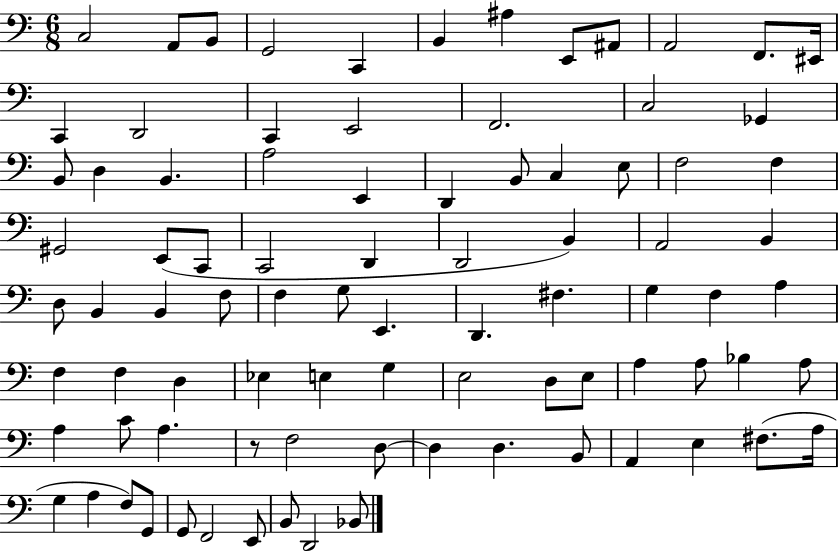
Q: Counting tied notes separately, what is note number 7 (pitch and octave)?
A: A#3